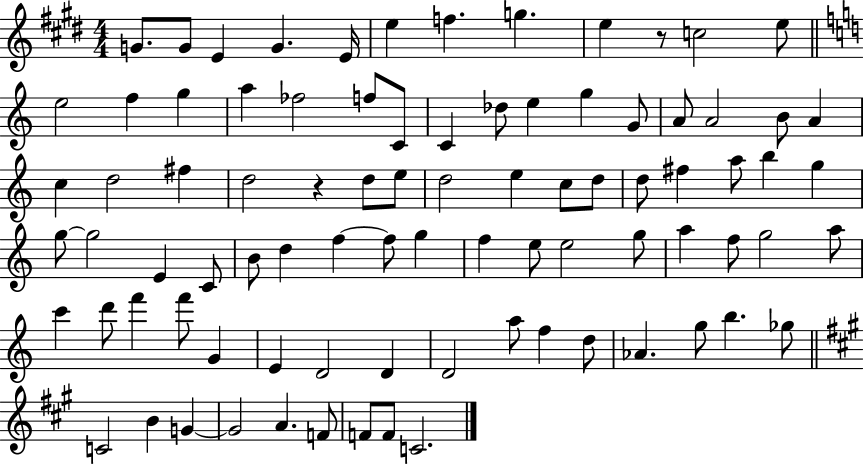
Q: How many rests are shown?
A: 2